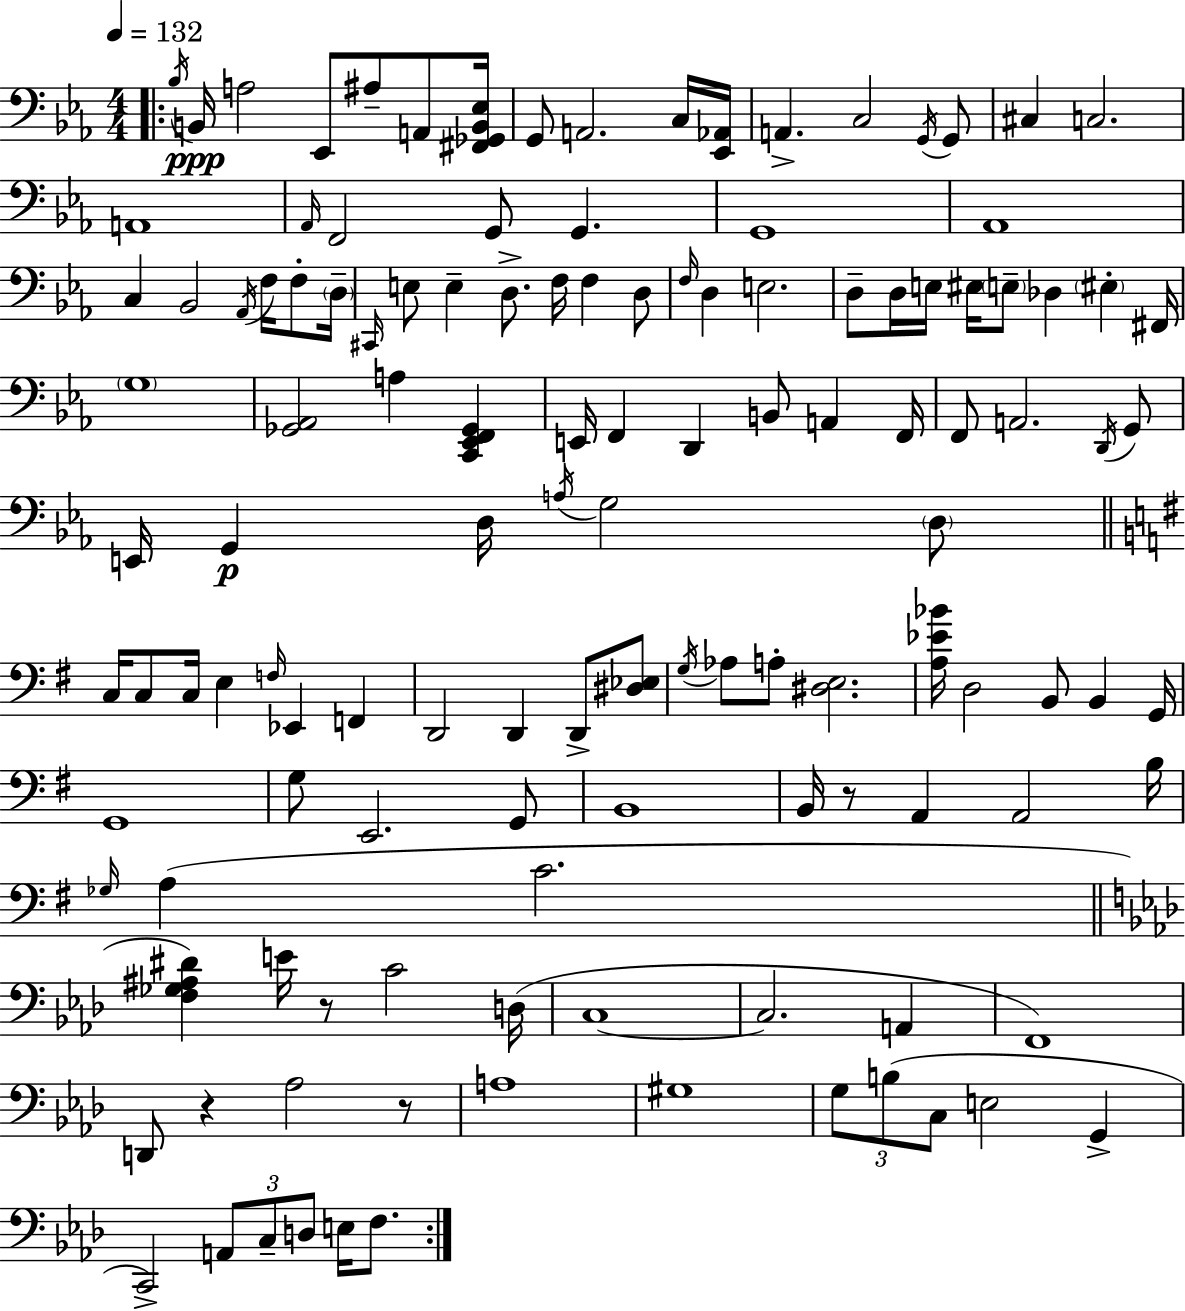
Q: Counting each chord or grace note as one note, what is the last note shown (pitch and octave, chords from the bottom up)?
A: F3